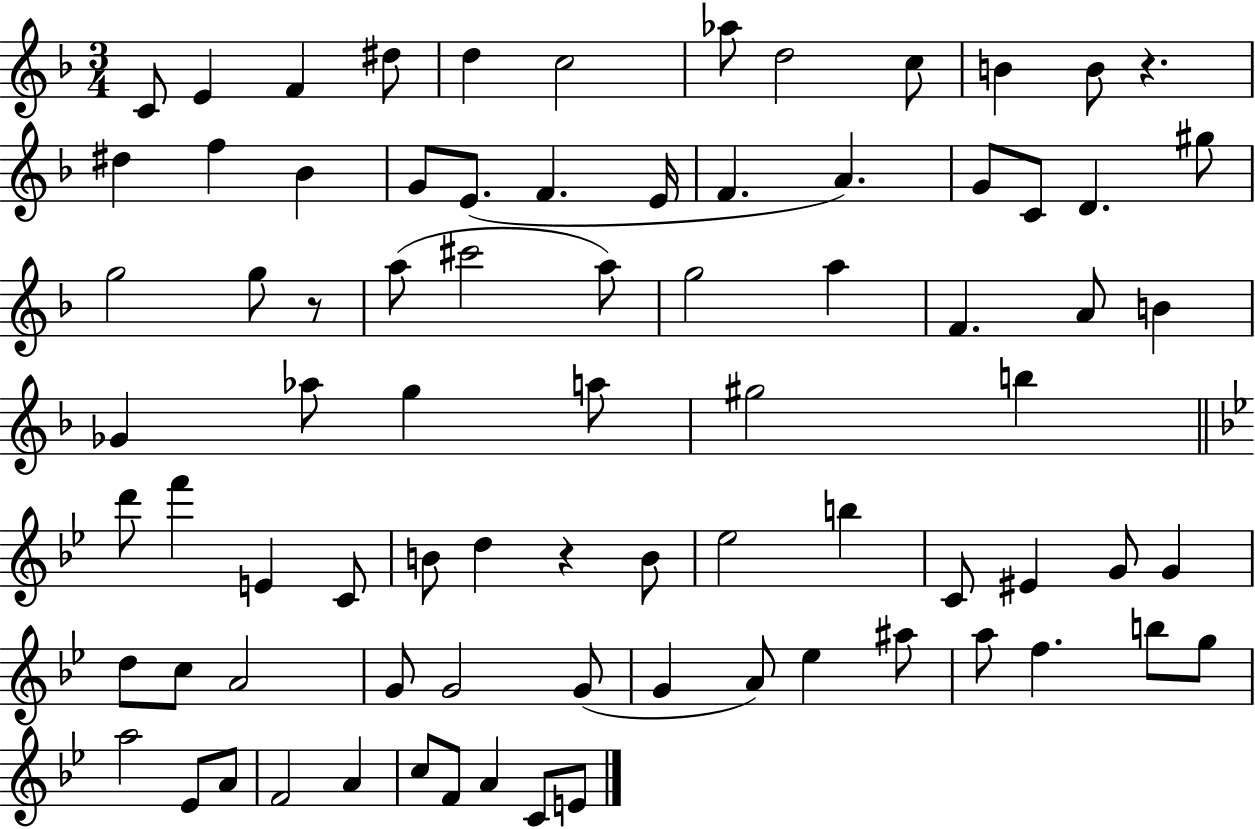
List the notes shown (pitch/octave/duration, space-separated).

C4/e E4/q F4/q D#5/e D5/q C5/h Ab5/e D5/h C5/e B4/q B4/e R/q. D#5/q F5/q Bb4/q G4/e E4/e. F4/q. E4/s F4/q. A4/q. G4/e C4/e D4/q. G#5/e G5/h G5/e R/e A5/e C#6/h A5/e G5/h A5/q F4/q. A4/e B4/q Gb4/q Ab5/e G5/q A5/e G#5/h B5/q D6/e F6/q E4/q C4/e B4/e D5/q R/q B4/e Eb5/h B5/q C4/e E#4/q G4/e G4/q D5/e C5/e A4/h G4/e G4/h G4/e G4/q A4/e Eb5/q A#5/e A5/e F5/q. B5/e G5/e A5/h Eb4/e A4/e F4/h A4/q C5/e F4/e A4/q C4/e E4/e